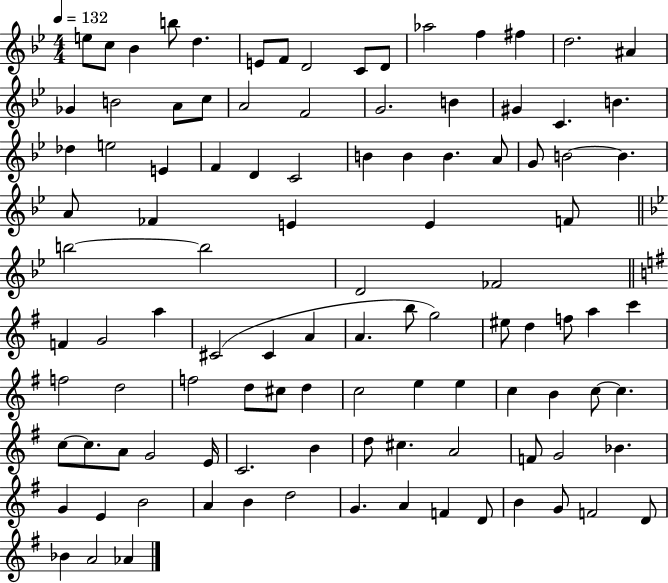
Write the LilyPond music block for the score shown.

{
  \clef treble
  \numericTimeSignature
  \time 4/4
  \key bes \major
  \tempo 4 = 132
  e''8 c''8 bes'4 b''8 d''4. | e'8 f'8 d'2 c'8 d'8 | aes''2 f''4 fis''4 | d''2. ais'4 | \break ges'4 b'2 a'8 c''8 | a'2 f'2 | g'2. b'4 | gis'4 c'4. b'4. | \break des''4 e''2 e'4 | f'4 d'4 c'2 | b'4 b'4 b'4. a'8 | g'8 b'2~ b'4. | \break a'8 fes'4 e'4 e'4 f'8 | \bar "||" \break \key g \minor b''2~ b''2 | d'2 fes'2 | \bar "||" \break \key e \minor f'4 g'2 a''4 | cis'2( cis'4 a'4 | a'4. b''8 g''2) | eis''8 d''4 f''8 a''4 c'''4 | \break f''2 d''2 | f''2 d''8 cis''8 d''4 | c''2 e''4 e''4 | c''4 b'4 c''8~ c''4. | \break c''8~ c''8. a'8 g'2 e'16 | c'2. b'4 | d''8 cis''4. a'2 | f'8 g'2 bes'4. | \break g'4 e'4 b'2 | a'4 b'4 d''2 | g'4. a'4 f'4 d'8 | b'4 g'8 f'2 d'8 | \break bes'4 a'2 aes'4 | \bar "|."
}